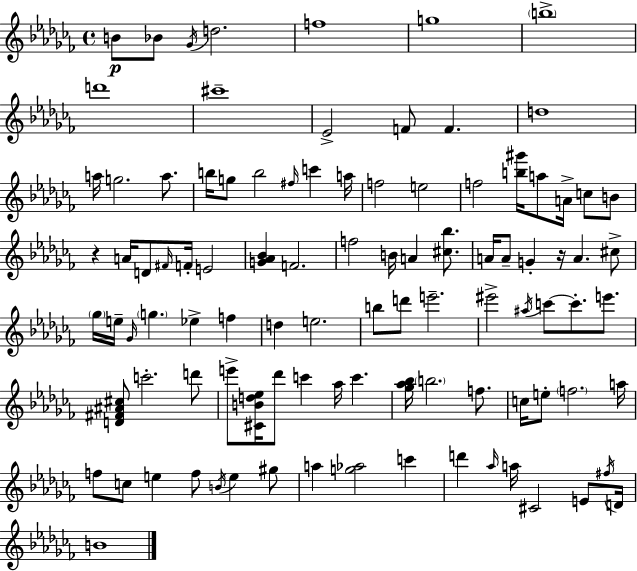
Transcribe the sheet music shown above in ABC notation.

X:1
T:
M:C
L:1/8
K:Abm
!p!=B _B {/G/2} =d6 | =f8 | =g8 | !accent!=b8 |
=d'8 | !tenuto!^c'8 | !accent!E4 =F =F3 | =d8 |
=a/2 =g6 =a3/2 | =b/2 =g =b4 {^f/2} =c'2 =a/2 | =f4 =e4 | =f4 [=b^g']/2 =a !accent!=A/2 =c =B |
z2 =A/2 =D {^F/2} .=F/2 =E4 | [=GAB]2 =F6 | =f4 =B/2 =A2 [^c_b]3/2 | =A/2 !tenuto!=A .=G2 z/2 =A3 !accent!^c |
g/2 !tenuto!=e/2 {G/2} =g3 !accent!_e2 =f2 | =d2 =e6 | =b =d' !tenuto!=e'6 | !accent!^e'4 {/^a/2} =c'- .=c'3/2 =e'3/2 |
[=D^F^A^c] .=c'6 =d' | !accent!=e' [^C=B=d_e]/2 _d' =c'2 a/2 =c'3 | [gab]/2 =b6 =f3/2 | =c/2 .=e =f6 =a/2 |
=f =c =e2 =f {/=B/2} =e2 ^g | =a2 [=g_a]4 =c'2 | =d'2 {a/2} =a/2 ^C4 =E {/^f/2} =D/2 | =B8 |]